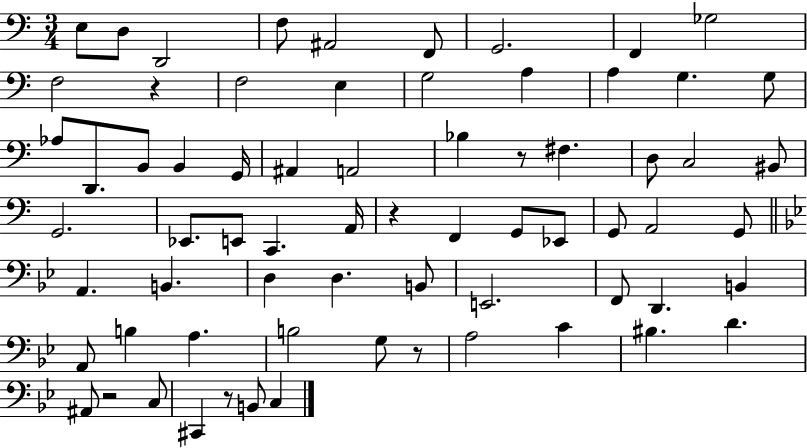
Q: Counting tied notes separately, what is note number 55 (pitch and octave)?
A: A3